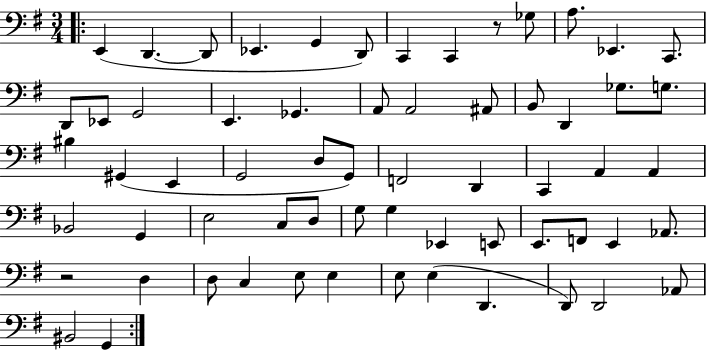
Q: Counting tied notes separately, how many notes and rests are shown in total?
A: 63